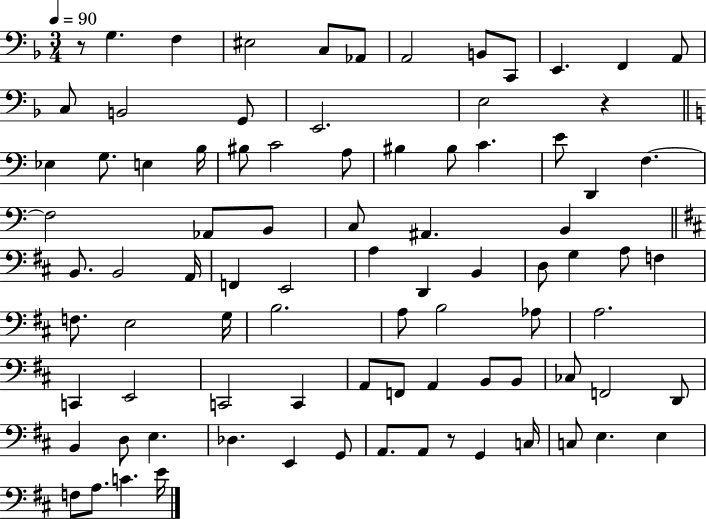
{
  \clef bass
  \numericTimeSignature
  \time 3/4
  \key f \major
  \tempo 4 = 90
  r8 g4. f4 | eis2 c8 aes,8 | a,2 b,8 c,8 | e,4. f,4 a,8 | \break c8 b,2 g,8 | e,2. | e2 r4 | \bar "||" \break \key c \major ees4 g8. e4 b16 | bis8 c'2 a8 | bis4 bis8 c'4. | e'8 d,4 f4.~ | \break f2 aes,8 b,8 | c8 ais,4. b,4 | \bar "||" \break \key b \minor b,8. b,2 a,16 | f,4 e,2 | a4 d,4 b,4 | d8 g4 a8 f4 | \break f8. e2 g16 | b2. | a8 b2 aes8 | a2. | \break c,4 e,2 | c,2 c,4 | a,8 f,8 a,4 b,8 b,8 | ces8 f,2 d,8 | \break b,4 d8 e4. | des4. e,4 g,8 | a,8. a,8 r8 g,4 c16 | c8 e4. e4 | \break f8 a8. c'4. e'16 | \bar "|."
}